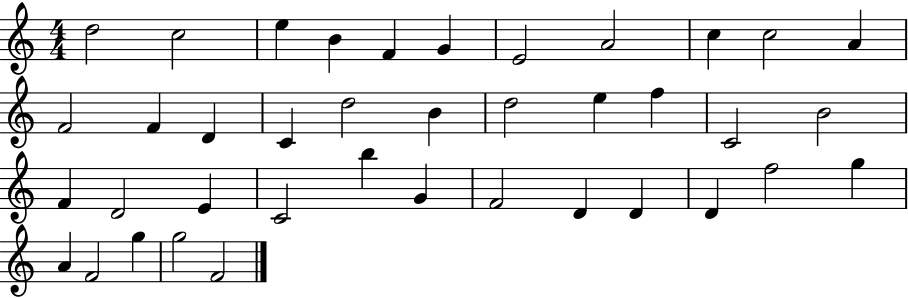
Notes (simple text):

D5/h C5/h E5/q B4/q F4/q G4/q E4/h A4/h C5/q C5/h A4/q F4/h F4/q D4/q C4/q D5/h B4/q D5/h E5/q F5/q C4/h B4/h F4/q D4/h E4/q C4/h B5/q G4/q F4/h D4/q D4/q D4/q F5/h G5/q A4/q F4/h G5/q G5/h F4/h